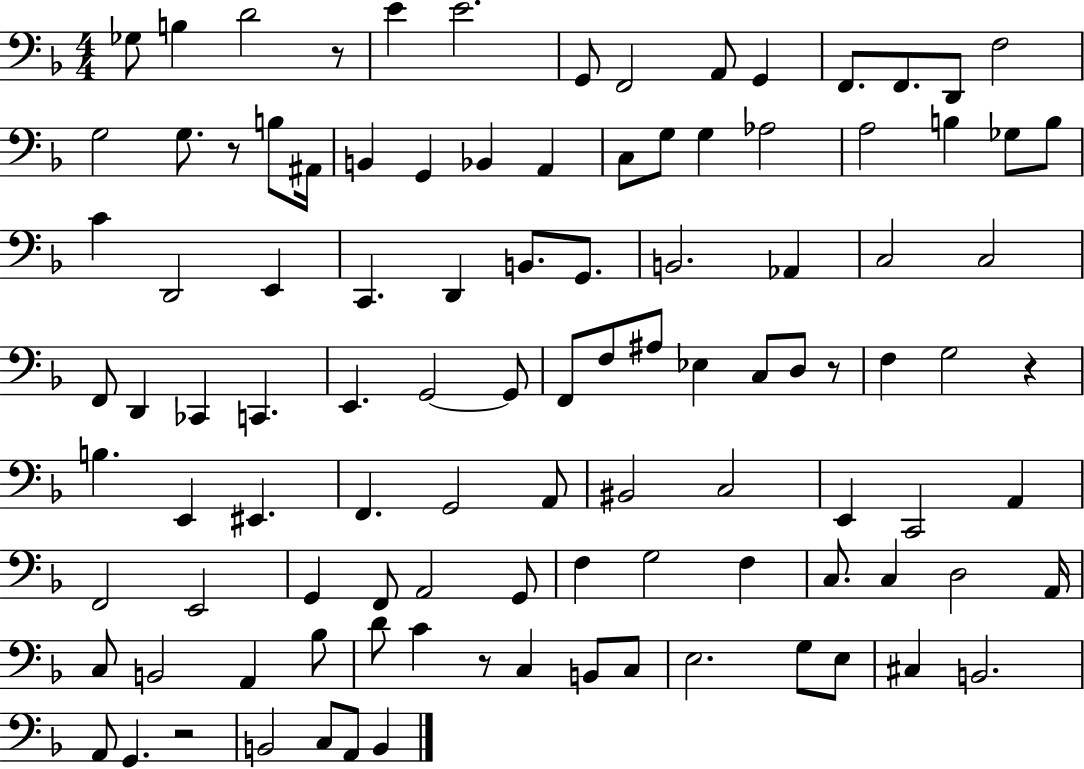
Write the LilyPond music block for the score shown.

{
  \clef bass
  \numericTimeSignature
  \time 4/4
  \key f \major
  ges8 b4 d'2 r8 | e'4 e'2. | g,8 f,2 a,8 g,4 | f,8. f,8. d,8 f2 | \break g2 g8. r8 b8 ais,16 | b,4 g,4 bes,4 a,4 | c8 g8 g4 aes2 | a2 b4 ges8 b8 | \break c'4 d,2 e,4 | c,4. d,4 b,8. g,8. | b,2. aes,4 | c2 c2 | \break f,8 d,4 ces,4 c,4. | e,4. g,2~ g,8 | f,8 f8 ais8 ees4 c8 d8 r8 | f4 g2 r4 | \break b4. e,4 eis,4. | f,4. g,2 a,8 | bis,2 c2 | e,4 c,2 a,4 | \break f,2 e,2 | g,4 f,8 a,2 g,8 | f4 g2 f4 | c8. c4 d2 a,16 | \break c8 b,2 a,4 bes8 | d'8 c'4 r8 c4 b,8 c8 | e2. g8 e8 | cis4 b,2. | \break a,8 g,4. r2 | b,2 c8 a,8 b,4 | \bar "|."
}